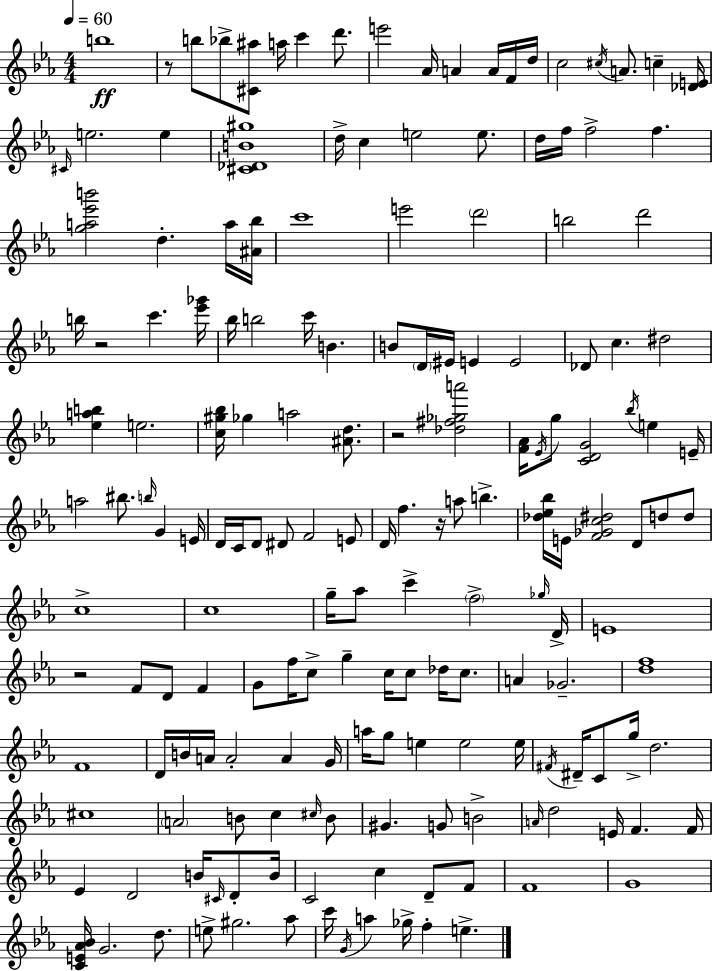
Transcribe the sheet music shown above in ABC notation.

X:1
T:
M:4/4
L:1/8
Q:1/4=60
K:Cm
!ff!=b8 | z =b !accent!_b [^C^a] =a/2 =c'2 d'3/2 | =e'4 A/2 =A2 =A/2 F/2 d/2 | c4 {/^c/2} =A3/2 !tenuto!=c2 [_D=E]/2 |
{^C/2} =e6 =e2 | [^C_D=B^g]8 | !accent!d/2 c2 =e4 =e3/2 | d/2 f/2 !accent!f4 f3 |
[g=ae'=b']4 .d3 =a/2 [^A_b]/2 | c'8 | =e'4 d'4 | =b4 d'4 |
=b/2 z4 c'3 [e'_g']/2 | b/2 =b4 c'/2 =B3 | =B D/2 ^E/2 =E2 =E4 | _D c3 ^d4 |
[e=a=b]2 =e6 | [c^gb]/2 _g2 =a4 [^Ad]3/2 | z4 [_d^f_g=a']4 | [FA]/2 {/E/2} g [CDG]4 {/b/2} =e2 !tenuto!=E/2 |
=a4 ^b3/2 {=b/2} G2 =E/2 | D/2 C/2 D ^D F4 =E | D/2 f3 z/2 =a !accent!=b3 | [_deb]/2 =E/2 [F_Gc^d]4 =D =d =d |
!accent!c8 | c8 | !tenuto!g/2 a !accent!c'2 !accent!f4 {_g/2} !accent!D/2 | =E8 |
z4 F D F2 | G f/2 !accent!c !tenuto!g2 c/2 c _d/2 c3/2 | =A2 !tenuto!_G6 | [df]8 |
F8 | D/2 =B/2 =A/2 .=A4 =A2 G/2 | =a/2 g =e2 =e4 =e/2 | {/^F/2} !tenuto!^D/2 C !accent!g/2 =d6 |
^c8 | =A4 =B c2 {^c/2} =B | ^G3 =G !accent!=B4 | {=A/2} d4 =E/2 F3 F/2 |
E2 D4 =B/2 {^C/2} .D =B/2 | C4 c2 !tenuto!D F | F8 | G8 |
[C=EAB]/2 G6 d3/2 | !accent!=e ^g6 a | c'/2 {/G/2} =a2 !accent!_g/2 .f2 !accent!=e3 |]